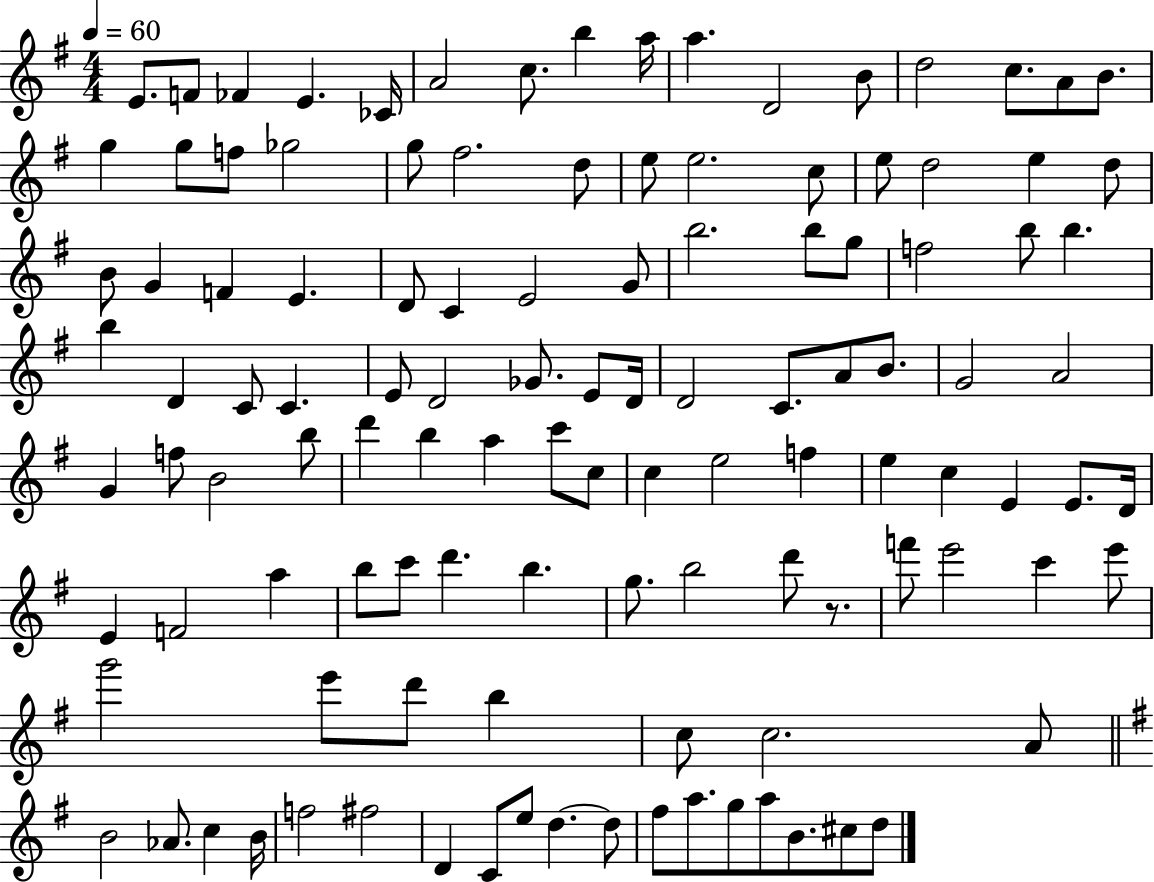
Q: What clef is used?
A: treble